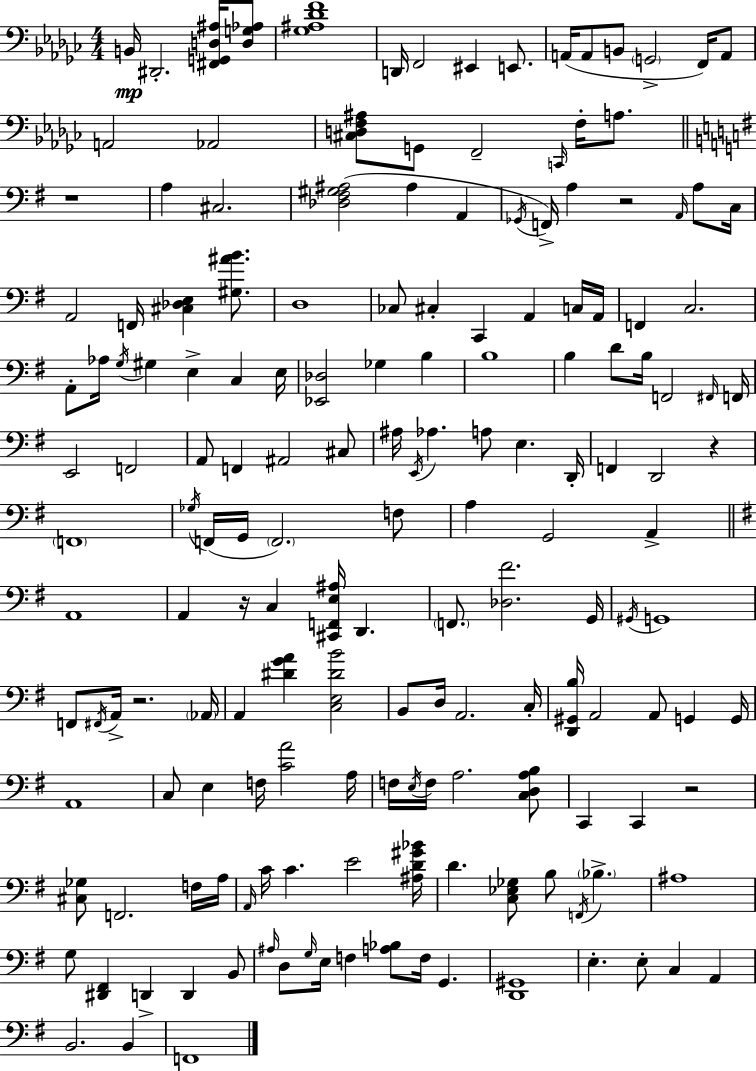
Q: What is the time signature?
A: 4/4